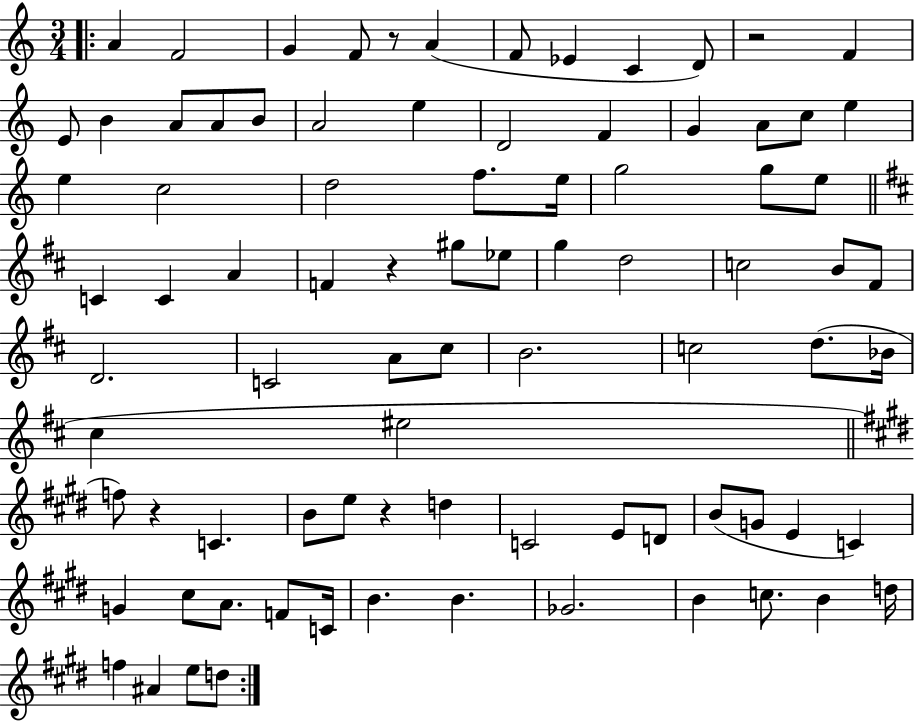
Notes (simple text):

A4/q F4/h G4/q F4/e R/e A4/q F4/e Eb4/q C4/q D4/e R/h F4/q E4/e B4/q A4/e A4/e B4/e A4/h E5/q D4/h F4/q G4/q A4/e C5/e E5/q E5/q C5/h D5/h F5/e. E5/s G5/h G5/e E5/e C4/q C4/q A4/q F4/q R/q G#5/e Eb5/e G5/q D5/h C5/h B4/e F#4/e D4/h. C4/h A4/e C#5/e B4/h. C5/h D5/e. Bb4/s C#5/q E#5/h F5/e R/q C4/q. B4/e E5/e R/q D5/q C4/h E4/e D4/e B4/e G4/e E4/q C4/q G4/q C#5/e A4/e. F4/e C4/s B4/q. B4/q. Gb4/h. B4/q C5/e. B4/q D5/s F5/q A#4/q E5/e D5/e